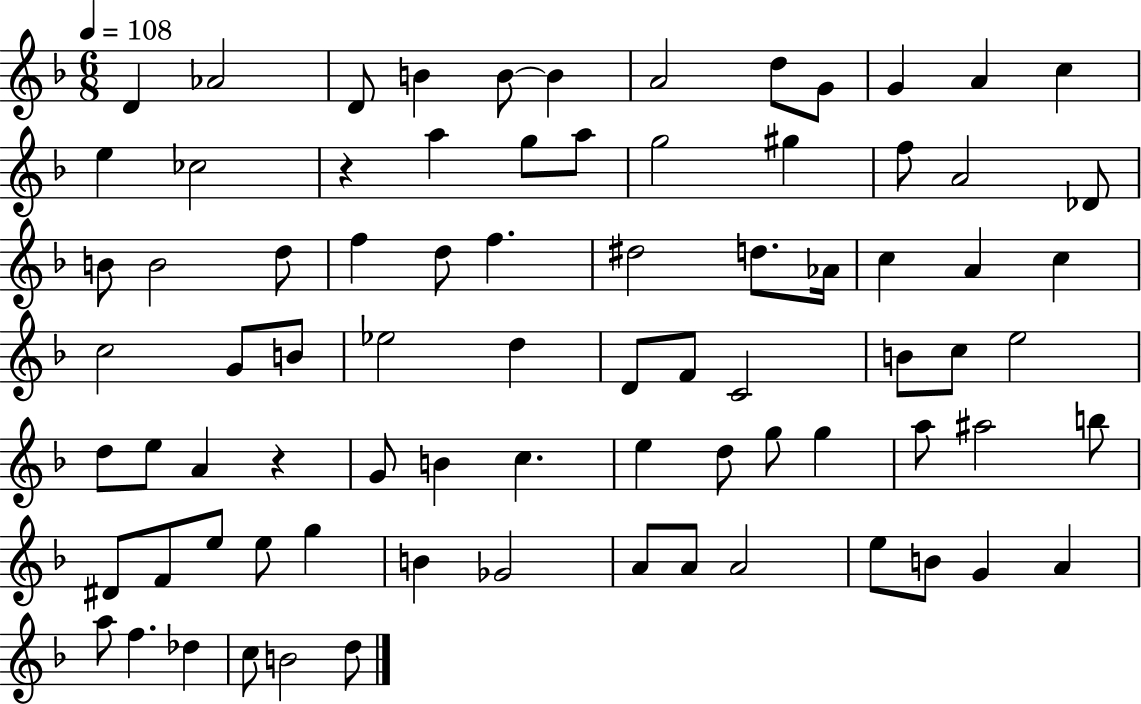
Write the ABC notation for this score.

X:1
T:
M:6/8
L:1/8
Q:1/4=108
K:F
D2 _A4 | D =B2 =B- =B2 | A4 d G | G2 A2 c2 |
e2 _c4 | z2 a2 g a | g4 ^g2 | f A4 _D |
=B =B4 d | f2 d f3 | ^d4 =d3/2 _A/2 | c2 A2 c2 |
c4 G =B | _e4 d2 | D F C4 | =B c e4 |
d e A2 z2 | G =B2 c3 | e2 d g g2 | a ^a4 =b |
^D F e e g2 | =B2 _G4 | A A A4 | e =B G2 A2 |
a f3 _d2 | c =B4 d |]